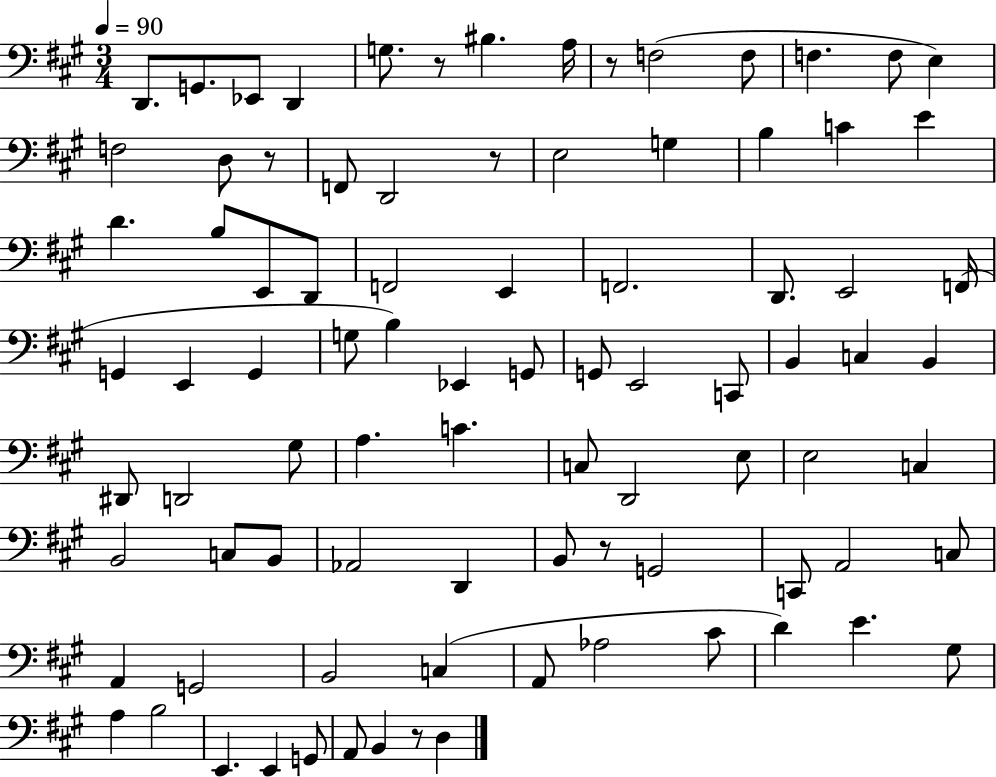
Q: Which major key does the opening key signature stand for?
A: A major